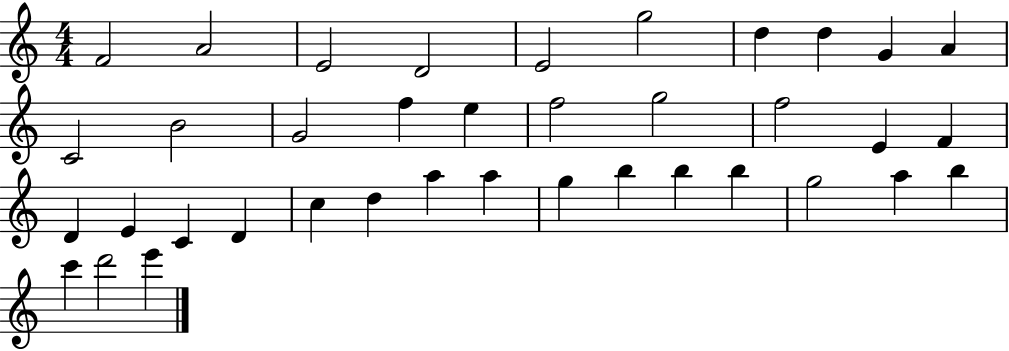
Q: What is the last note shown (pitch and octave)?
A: E6